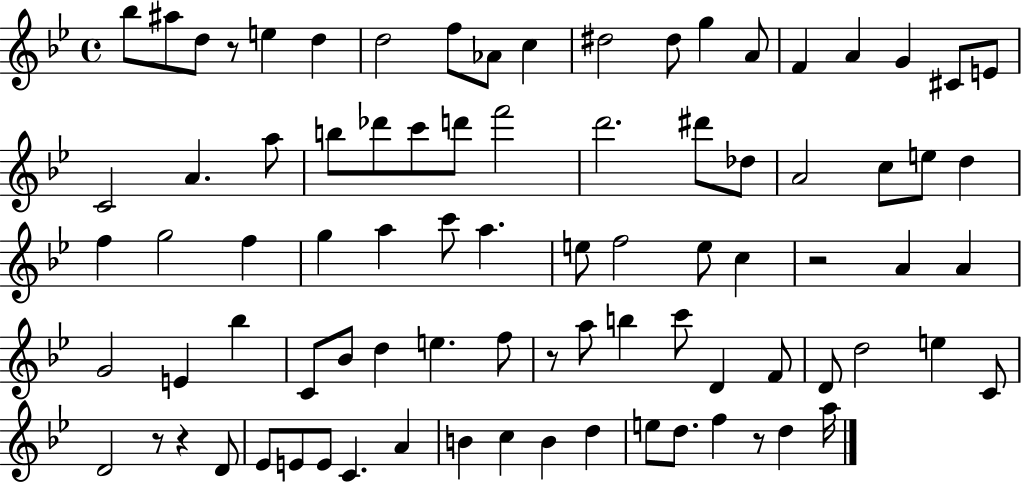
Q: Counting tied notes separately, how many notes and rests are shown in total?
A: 85